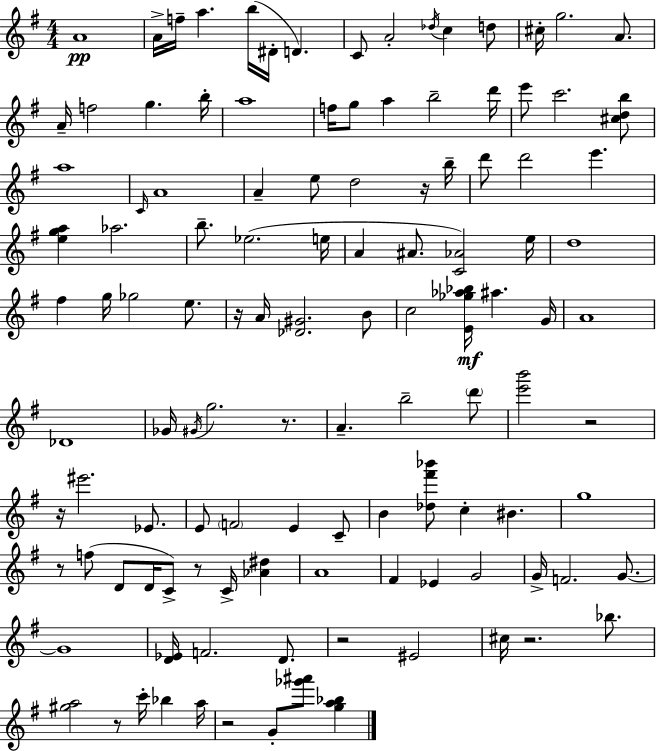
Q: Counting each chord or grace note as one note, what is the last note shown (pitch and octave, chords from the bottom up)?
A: [G5,A5,Bb5]